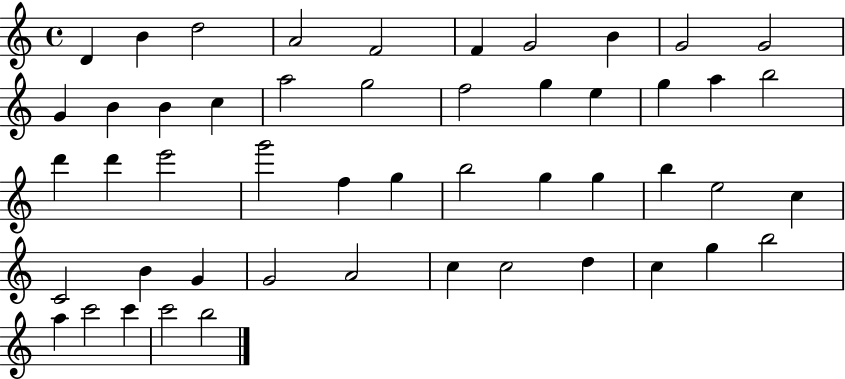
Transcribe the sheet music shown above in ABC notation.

X:1
T:
M:C
L:1/8
K:C
D2 B2 d4 | A4 F4 | F2 G4 B2 | G4 G4 |
G2 B2 B2 c2 | a4 g4 | f4 g2 e2 | g2 a2 b4 |
d'2 d'2 e'4 | g'4 f2 g2 | b4 g2 g2 | b2 e4 c2 |
C4 B2 G2 | G4 A4 | c2 c4 d2 | c2 g2 b4 |
a2 c'4 c'2 | c'4 b4 |]